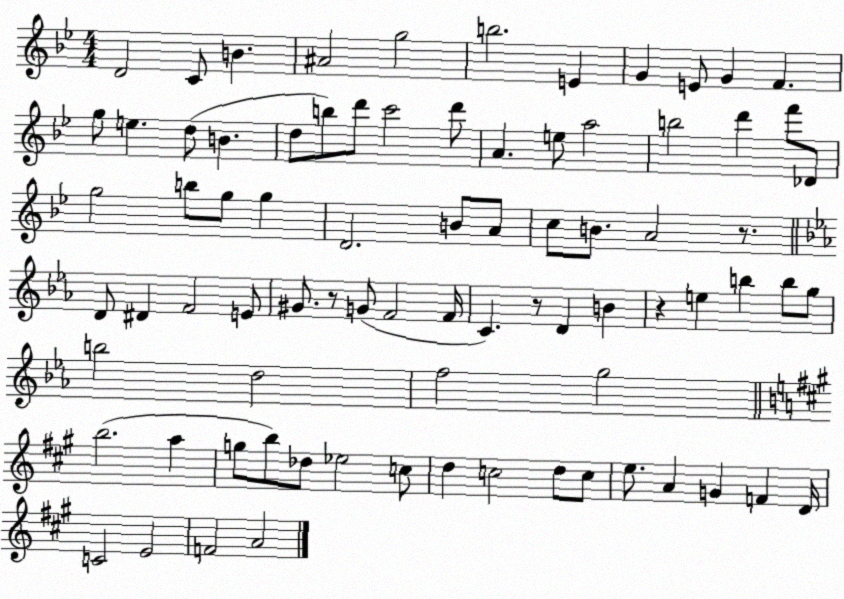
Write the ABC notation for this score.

X:1
T:
M:4/4
L:1/8
K:Bb
D4 C =B3 | ^A4 g4 | =b6 =E2 | G2 =E G2 F3 |
g =e3 (d =B3 | d =b) d' c'4 d' | A3 =e a4 | =b4 d'2 f' _D |
g4 =b g g2 | D6 =B A | c =B3/2 A4 z3/2 ||
K:Eb
D ^D2 F4 =E | ^G3/2 z (=G F4 F/2 | C3) z D2 =B2 | z2 =e2 =b2 =b g |
=b4 d4 | f4 g4 ||
K:A
(b6 a2 | =g b) _d _e4 =c | d2 =c4 d =c | e3/2 A2 =G2 =F2 D/2 |
=C4 E4 | =F4 A4 |]